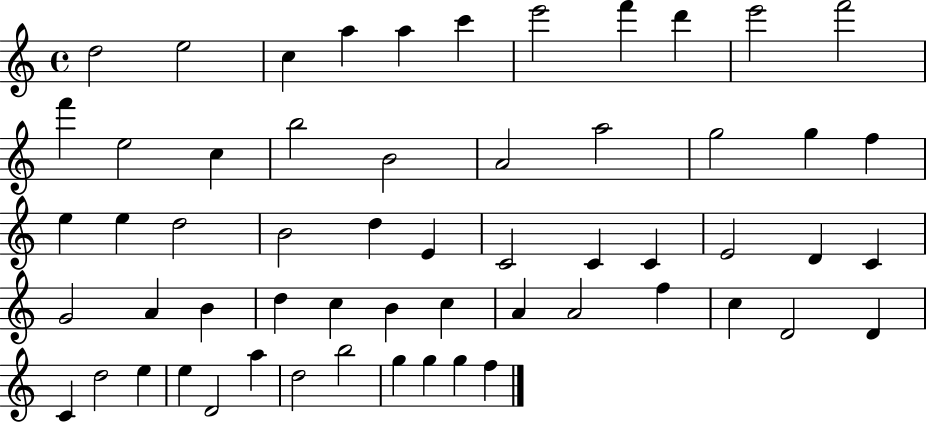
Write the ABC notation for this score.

X:1
T:
M:C
L:1/8
K:C
d4 e4 | c2 a2 a2 c'2 | e'4 f'2 d'2 | e'4 f'4 |
f'2 e4 c2 | b4 B4 | A4 a4 | g4 g2 f2 |
e2 e2 d4 | B4 d2 E2 | C4 C2 C2 | E4 D2 C2 |
G4 A2 B2 | d2 c2 B2 c2 | A2 A4 f2 | c2 D4 D2 |
C2 d4 e2 | e2 D4 a2 | d4 b4 | g2 g2 g2 f2 |]